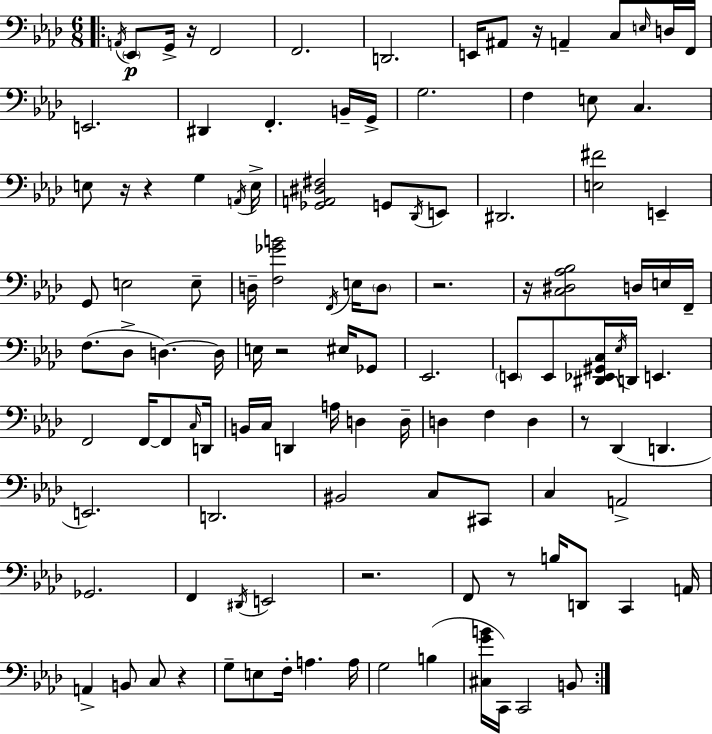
{A2/s} Eb2/e G2/s R/s F2/h F2/h. D2/h. E2/s A#2/e R/s A2/q C3/e {E3/s} D3/s F2/s E2/h. D#2/q F2/q. B2/s G2/s G3/h. F3/q E3/e C3/q. E3/e R/s R/q G3/q {A2/s} E3/s [Gb2,A2,D#3,F#3]/h G2/e {Db2/s} E2/e D#2/h. [E3,F#4]/h E2/q G2/e E3/h E3/e D3/s [F3,Gb4,B4]/h {F2/s} E3/s D3/e R/h. R/s [C3,D#3,Ab3,Bb3]/h D3/s E3/s F2/s F3/e. Db3/e D3/q. D3/s E3/s R/h E#3/s Gb2/e Eb2/h. E2/e E2/e [D#2,Eb2,G#2,C3]/s {Eb3/s} D2/s E2/q. F2/h F2/s F2/e {C3/s} D2/s B2/s C3/s D2/q A3/s D3/q D3/s D3/q F3/q D3/q R/e Db2/q D2/q. E2/h. D2/h. B#2/h C3/e C#2/e C3/q A2/h Gb2/h. F2/q {D#2/s} E2/h R/h. F2/e R/e B3/s D2/e C2/q A2/s A2/q B2/e C3/e R/q G3/e E3/e F3/s A3/q. A3/s G3/h B3/q [C#3,G4,B4]/s C2/s C2/h B2/e